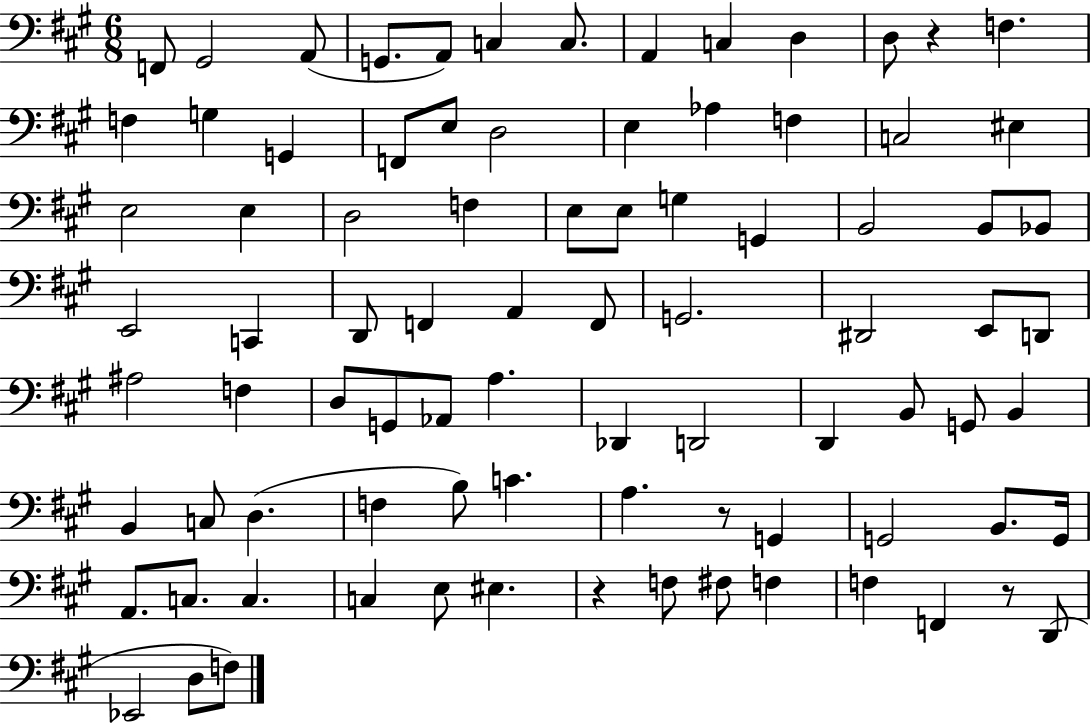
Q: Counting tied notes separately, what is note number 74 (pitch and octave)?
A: F3